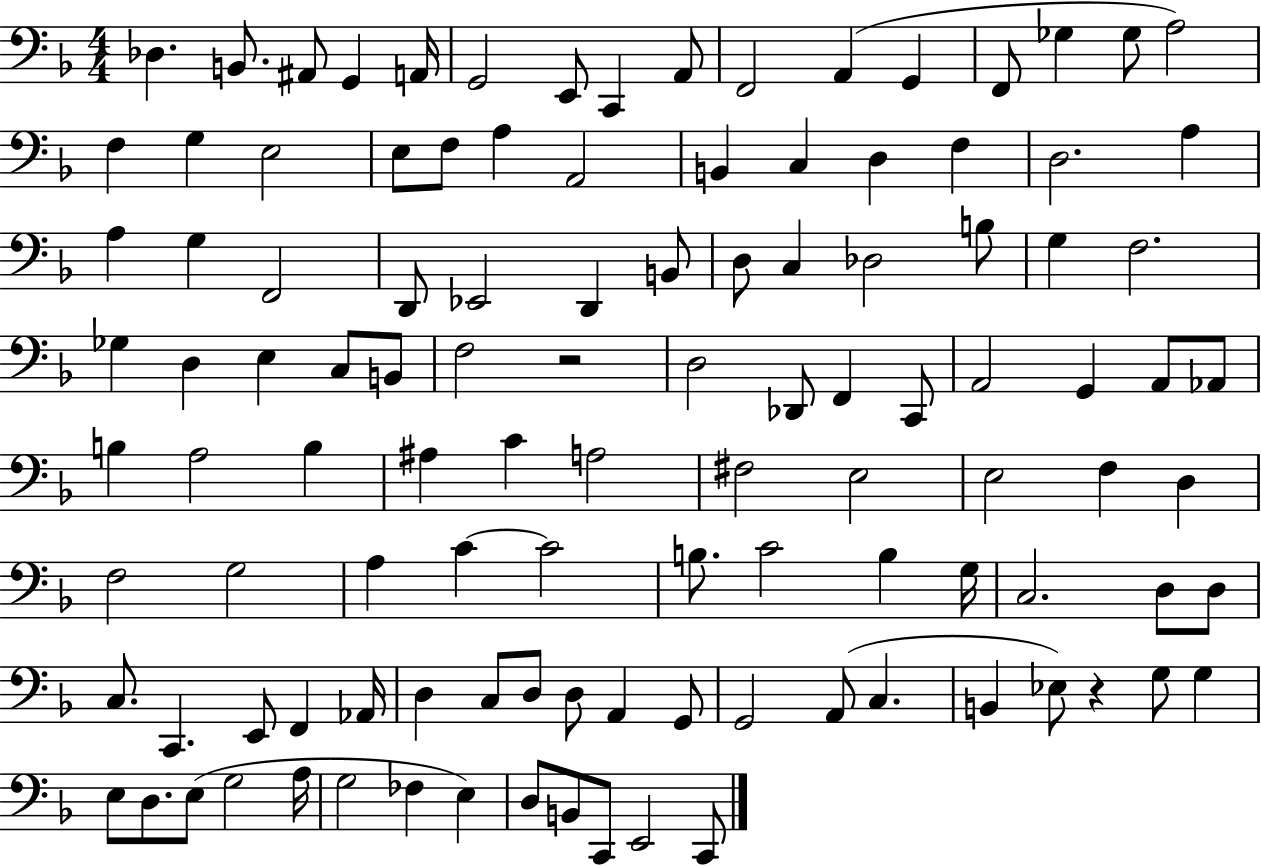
X:1
T:
M:4/4
L:1/8
K:F clef=bass
_D,3 =B,,3/2 ^A,, G,,2 =A,,/2 | G,,4 E,, C,,2 A,, | F,,4 (A,,2 G,,2 | F,, _G,2 _G, A,4) |
F,2 G,2 E,4 | E, F, A,2 A,,4 | =B,,2 C,2 D,2 F,2 | D,6 A,2 |
A,2 G,2 F,,4 | D,, _E,,4 D,,2 =B,, | D, C,2 _D,4 =B, | G,2 F,6 |
_G,2 D,2 E,2 C, =B,, | F,4 z4 | D,4 _D,, F,,2 C,, | A,,4 G,,2 A,, _A,, |
=B,2 A,4 =B,2 | ^A,2 C2 =A,4 | ^F,4 E,4 | E,4 F,2 D,2 |
F,4 G,4 | A,2 C2- C4 | =B,3/2 C4 =B,2 G,/2 | C,6 D, D, |
C,3/2 C,,3 E,, F,,2 _A,,/2 | D,2 C, D, D, A,,2 G,, | G,,4 (A,, C,3 | =B,,2 _E,) z2 G, G,2 |
E, D,3/2 (E, G,4 A,/2 | G,4 _F,2 E,2) | D, =B,, C,, E,,4 C,, |]